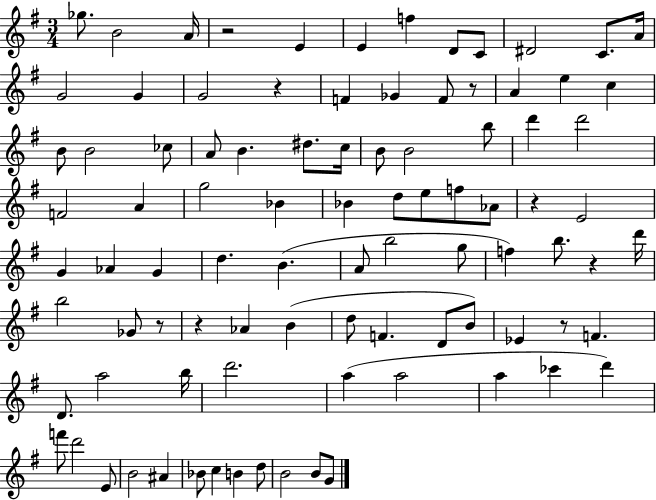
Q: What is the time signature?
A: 3/4